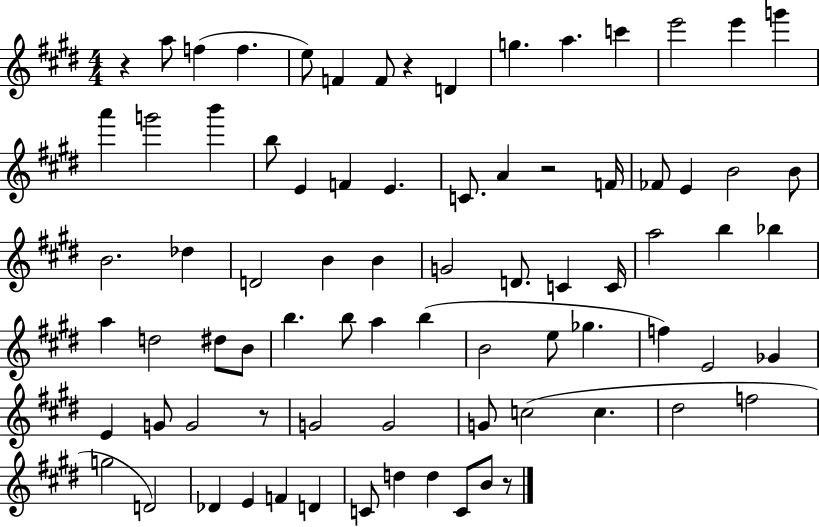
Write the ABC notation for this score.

X:1
T:
M:4/4
L:1/8
K:E
z2 a (=f2 =f3 | e) =F2 =F z2 =D2 | =g3 a3 =c'2 | e'4 e'2 =g'2 |
a'2 =g'4 b'2 | b E2 =F2 E3 | =C3/2 A2 z4 =F/2 | _F E2 B4 B |
B6 _d2 | =D4 B2 B2 | =G4 =D3/2 =C2 =C/2 | a4 b2 _b2 |
a2 =d4 ^d B | b3 b a2 (b2 | B4 e _g3 | =f2) E4 _G2 |
E2 =G =G4 z | =G4 =G4 | =G (=c4 =c3 | d4 =f4 |
=g4 =D4) | _D2 E2 =F2 =D2 | =C =d2 =d2 =C B z |]